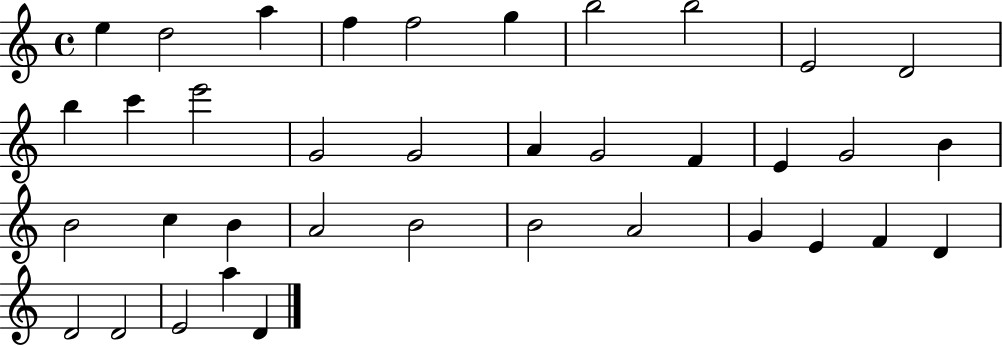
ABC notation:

X:1
T:
M:C
L:1/8
K:C
e2 d4 a2 | f2 f4 g2 | b4 b4 | E4 D4 |
b2 c'2 e'4 | G4 G4 | A2 G4 F2 | E2 G4 B2 |
B4 c2 B2 | A4 B4 | B4 A4 | G2 E2 F2 D2 |
D4 D4 | E4 a2 D2 |]